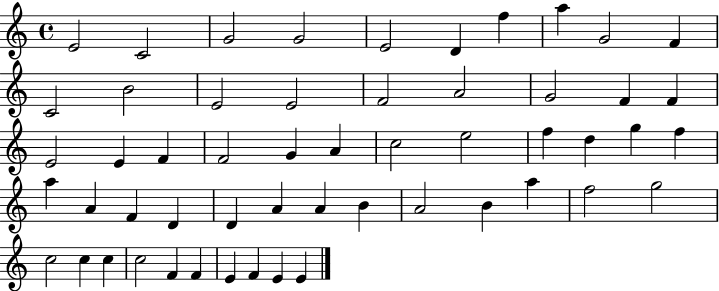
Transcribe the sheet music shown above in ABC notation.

X:1
T:
M:C
L:1/8
K:C
E4 C4 | G4 G4 | E4 D2 f2 | a2 G4 F2 |
C4 B4 | E4 E4 | F4 A4 | G4 F2 F2 |
E4 E2 F2 | F4 G2 A2 | c4 e4 | f2 d2 g2 f2 |
a2 A2 F2 D2 | D2 A2 A2 B2 | A4 B2 a2 | f4 g4 |
c4 c2 c2 | c4 F2 F2 | E2 F2 E2 E2 |]